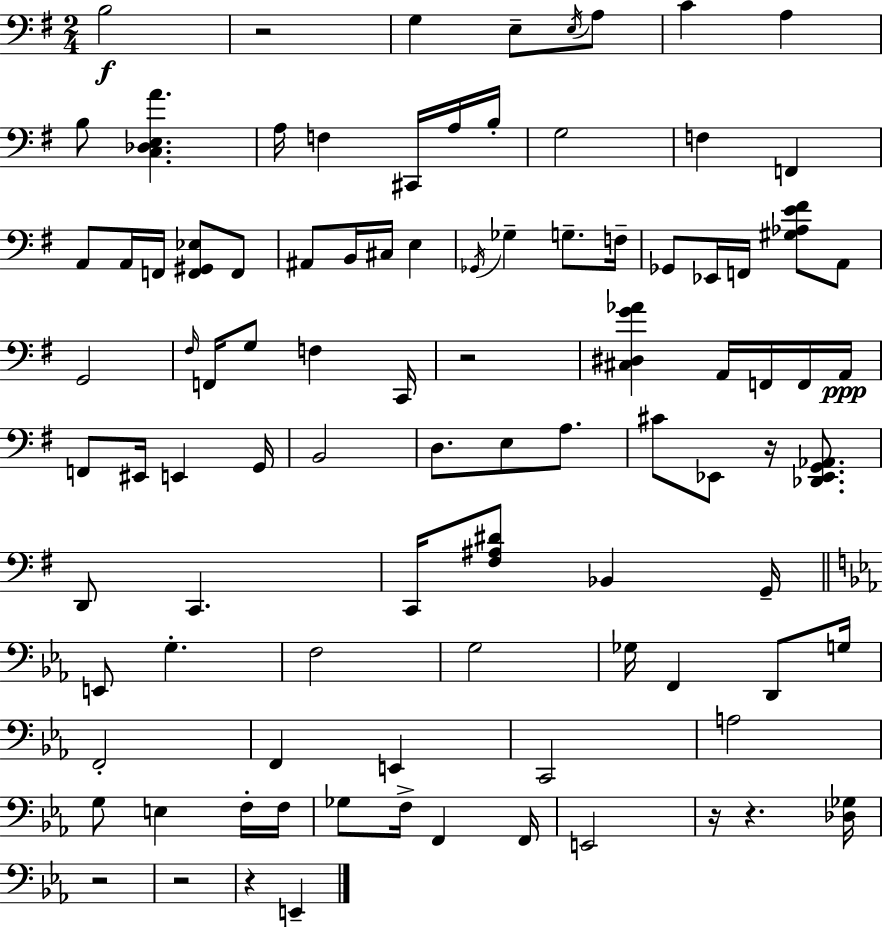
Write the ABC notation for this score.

X:1
T:
M:2/4
L:1/8
K:Em clef=bass
!f!B,4 | z4 | G,2 !tenuto!E, {/E,/2} A, | C2 A,2 |
B, [C,_D,E,A]3 | A,/2 =F,2 ^C,,/2 A,/2 .B,/2 | G,4 | =F,2 =F,,2 |
A,, A,,/2 =F,,/2 [=F,,^G,,_E,] =F,, | ^A,, B,,/2 ^C,/2 E,2 | {/_G,,/2} !tenuto!_G,2 !tenuto!=G,3/2 !tenuto!=F,/2 | _G,, _E,,/2 =F,,/2 [^G,_A,=E^F] =A,, |
G,,4 | {F,/2} =F,,/2 G, =F,2 C,,/2 | z4 | [^C,^D,G_A]2 =A,,/2 =F,,/2 =F,,/2 !ppp!=A,,/2 |
=F,, ^E,,/2 =E,,2 G,,/2 | B,,4 | D,3/2 E, A,3/2 | ^C _E,, z/2 [_D,,_E,,G,,_A,,]3/2 |
D,, C,,3 | C,,/2 [F,^A,^D] _B,,2 !tenuto!G,,/2 ||
K:Eb clef=bass
=E,, .G,3 | F,4 | G,4 | _G,/2 F,,2 D,, =G,/2 |
.F,,4 | F,,2 =E,,2 | C,,4 | =A,4 |
G, =E,2 .F,/2 F,/2 | _G, !accent!F,/2 F,,2 F,,/2 | =E,,4 | z/2 z3 [_D,_G,]/2 |
z4 | z4 | z2 !tenuto!=E,,2 |]